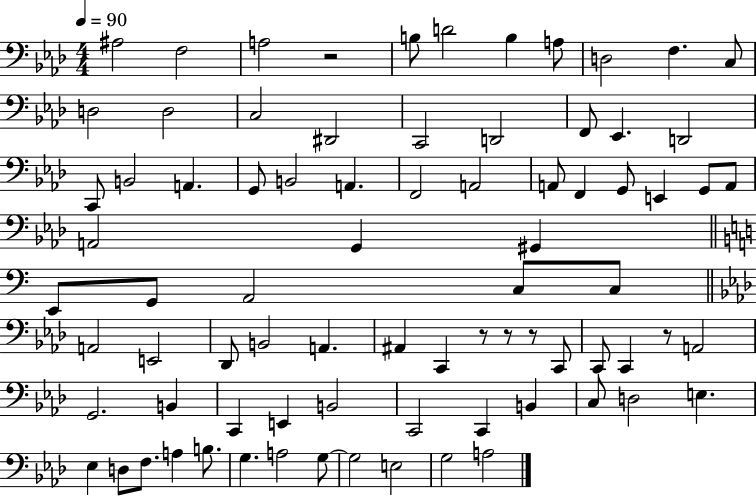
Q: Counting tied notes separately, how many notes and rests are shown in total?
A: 80